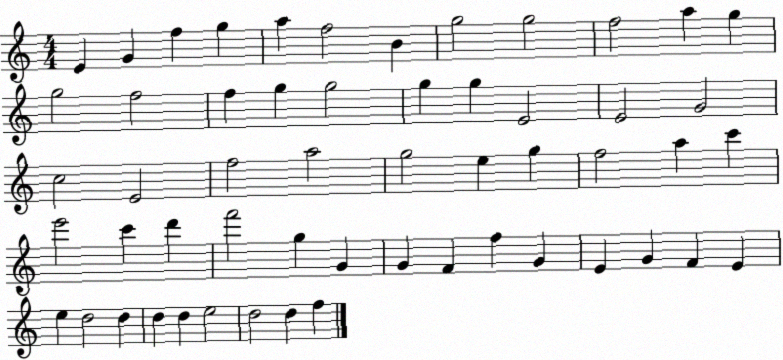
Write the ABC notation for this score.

X:1
T:
M:4/4
L:1/8
K:C
E2 G2 f2 g2 | a2 f4 B2 | g4 g4 | f4 a2 g2 |
g4 f4 | f2 g2 g4 | g2 g2 E4 | E4 G4 |
c4 E4 | f4 a4 | g4 e2 g2 | f4 a2 c'2 |
e'4 c'2 d'2 | f'4 g2 G2 | G2 F2 f2 G2 | E2 G2 F2 E2 |
e2 d4 d2 | d2 d2 e4 | d4 d2 f2 |]